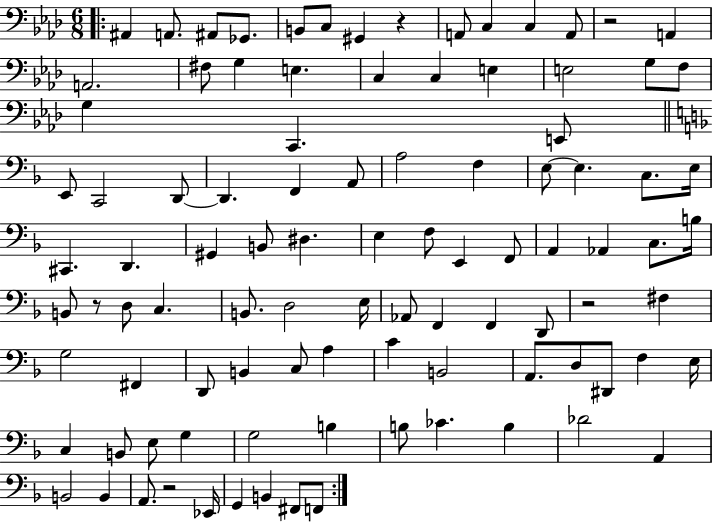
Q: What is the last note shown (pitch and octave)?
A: F2